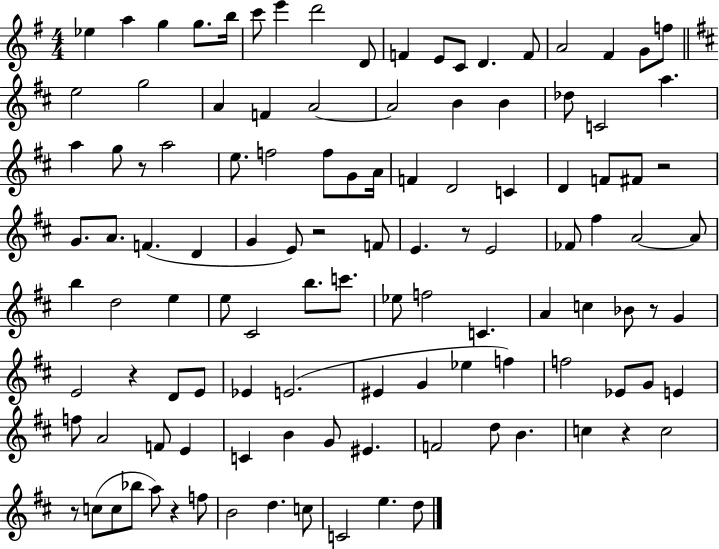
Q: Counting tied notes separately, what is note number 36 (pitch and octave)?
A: G4